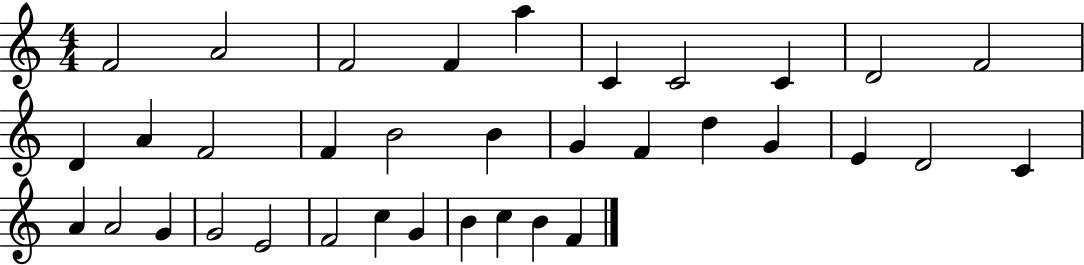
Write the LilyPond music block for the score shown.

{
  \clef treble
  \numericTimeSignature
  \time 4/4
  \key c \major
  f'2 a'2 | f'2 f'4 a''4 | c'4 c'2 c'4 | d'2 f'2 | \break d'4 a'4 f'2 | f'4 b'2 b'4 | g'4 f'4 d''4 g'4 | e'4 d'2 c'4 | \break a'4 a'2 g'4 | g'2 e'2 | f'2 c''4 g'4 | b'4 c''4 b'4 f'4 | \break \bar "|."
}